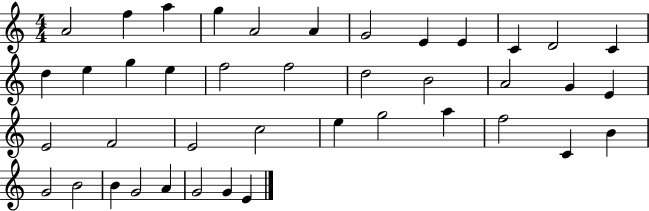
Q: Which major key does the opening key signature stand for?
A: C major